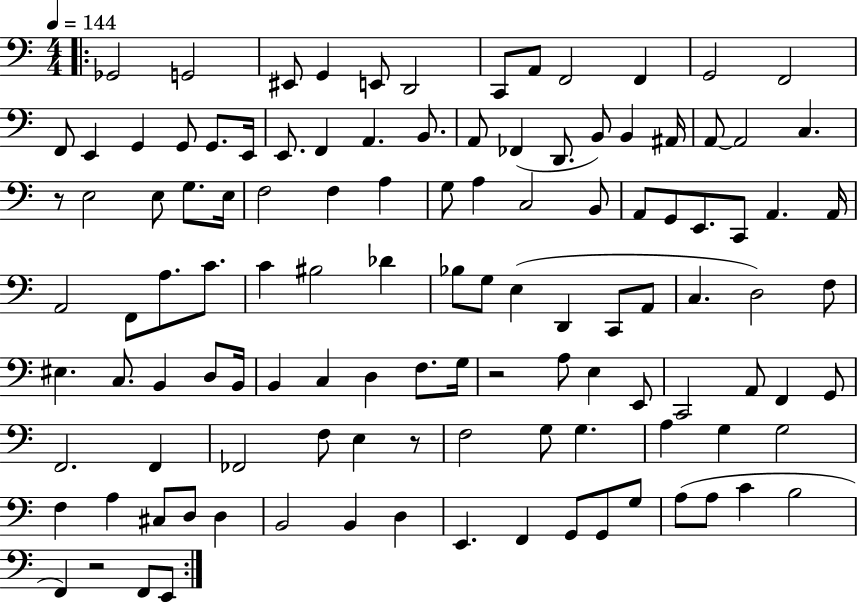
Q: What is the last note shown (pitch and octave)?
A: E2